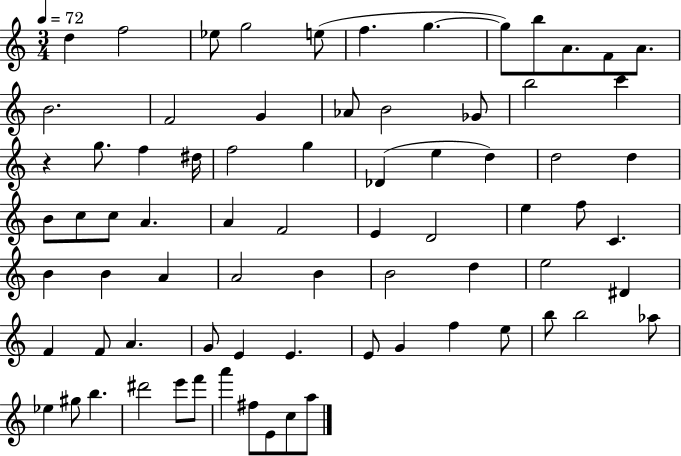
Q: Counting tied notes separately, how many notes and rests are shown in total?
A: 75